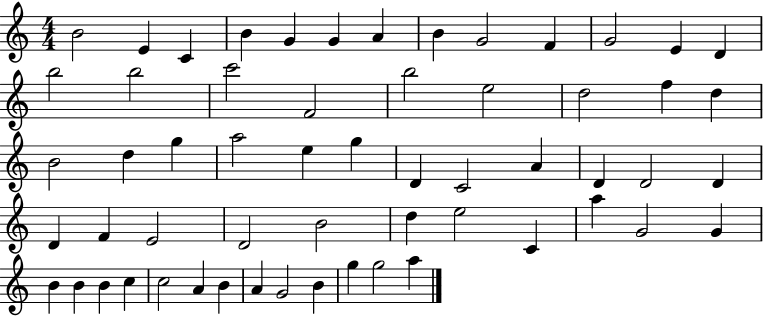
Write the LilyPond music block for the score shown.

{
  \clef treble
  \numericTimeSignature
  \time 4/4
  \key c \major
  b'2 e'4 c'4 | b'4 g'4 g'4 a'4 | b'4 g'2 f'4 | g'2 e'4 d'4 | \break b''2 b''2 | c'''2 f'2 | b''2 e''2 | d''2 f''4 d''4 | \break b'2 d''4 g''4 | a''2 e''4 g''4 | d'4 c'2 a'4 | d'4 d'2 d'4 | \break d'4 f'4 e'2 | d'2 b'2 | d''4 e''2 c'4 | a''4 g'2 g'4 | \break b'4 b'4 b'4 c''4 | c''2 a'4 b'4 | a'4 g'2 b'4 | g''4 g''2 a''4 | \break \bar "|."
}